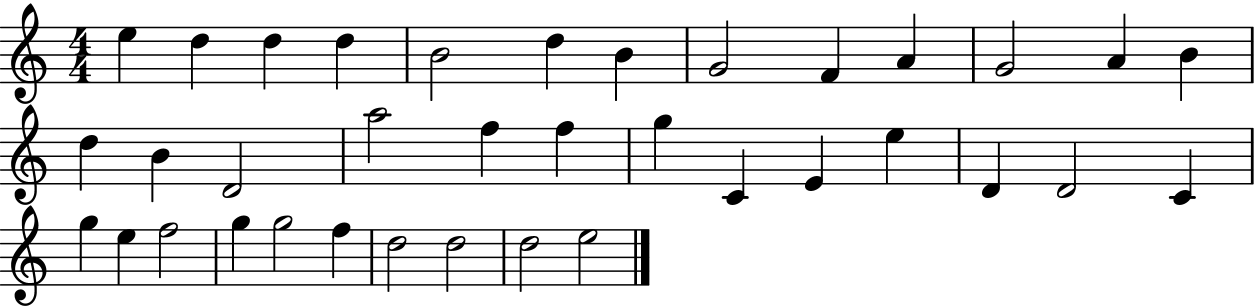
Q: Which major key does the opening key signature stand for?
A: C major